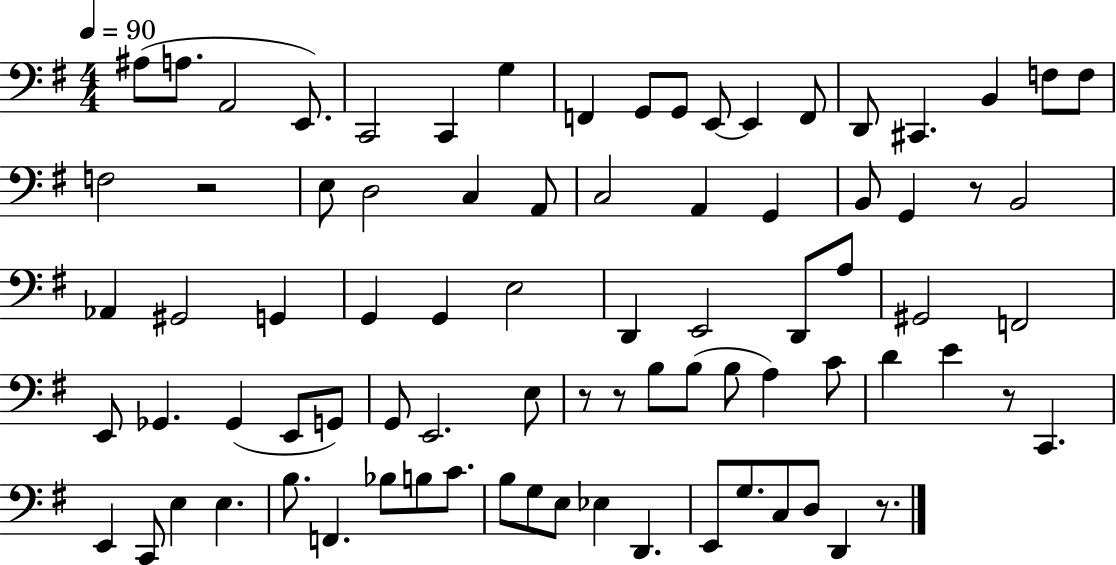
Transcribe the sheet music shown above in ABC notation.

X:1
T:
M:4/4
L:1/8
Q:1/4=90
K:G clef=bass
(^A, =A,3/2 =A,,4 E,,3/2) | C,,4 C,,2 G,2 | =F,,2 G,, G,, E,,- E,,2 =F,, | D,, ^C,,3 B,,2 =F, =F, |
=F,4 z4 | E, D,4 C,2 A,, | C,4 A,,2 G,,2 | B,, G,,2 z B,,4 |
_A,,2 ^G,,4 =G,,2 | G,,2 G,,2 E,4 | D,,2 E,,4 D,, A, | ^G,,4 =F,,4 |
E,, _G,,3 (_G,,2 E,, =G,,) | G,, E,,6 E, | z z B, (B, B, A,2) C | D2 E2 z C,,3 |
E,,2 C,, E,2 E,3 | B,3/2 =F,,3 _B, =B, C3/2 | B, G, E, _E,2 D,,3 | E,, G,3/2 C, D, D,,2 z3/2 |]